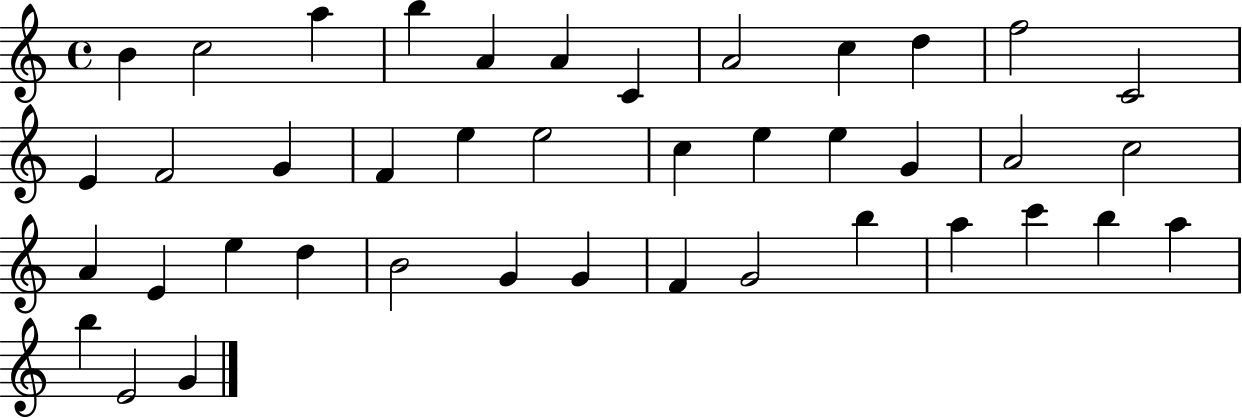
{
  \clef treble
  \time 4/4
  \defaultTimeSignature
  \key c \major
  b'4 c''2 a''4 | b''4 a'4 a'4 c'4 | a'2 c''4 d''4 | f''2 c'2 | \break e'4 f'2 g'4 | f'4 e''4 e''2 | c''4 e''4 e''4 g'4 | a'2 c''2 | \break a'4 e'4 e''4 d''4 | b'2 g'4 g'4 | f'4 g'2 b''4 | a''4 c'''4 b''4 a''4 | \break b''4 e'2 g'4 | \bar "|."
}